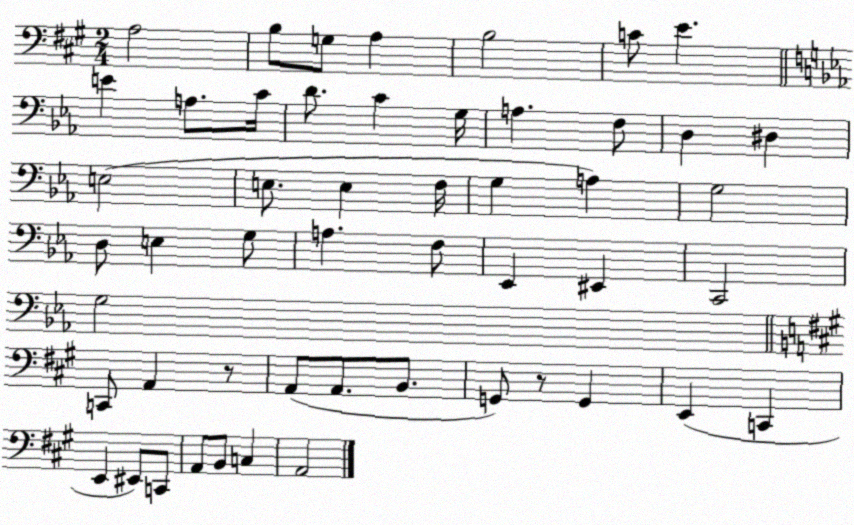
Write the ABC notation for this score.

X:1
T:
M:2/4
L:1/8
K:A clef=bass
A,4 | B, =G, A,2 | B,4 | =C E3 ||
K:Eb clef=bass
=E2 =A,3/2 C/2 | D3/2 C2 G,/2 | =A,3 F, | D,2 ^D,2 |
(=E,4 | =E,3/2 =E,2 F,/2 | G,2 =A,2) | G,4 |
D, =E,2 G, | =A,3 F, | E,,2 ^E,,2 | C,,4 |
G,4 ||
K:A clef=bass
=C,, A,,2 z | (A,, A,,3/2 B,,3/2 | =G,,) z =G,,2 | (E,,2 =C,,2 |
E,,2 ^E,,) =C,, | A,, B,, =C,2 | A,,4 |]